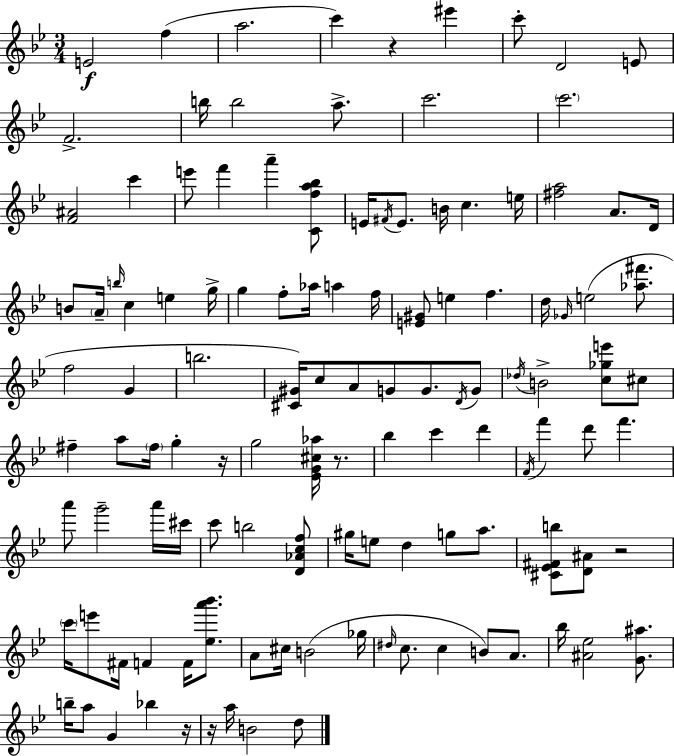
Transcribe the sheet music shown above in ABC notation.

X:1
T:
M:3/4
L:1/8
K:Gm
!f!=E4 (f2 | a6 | c'2) z2 ^e'2 | .c' D4 =E |
!accent!F6 | =b/2 =b4 !accent!a3/2 | c'6 | c'6 |
[F^A]4 c'2 | =e' f'2 !tenuto!a'2 [Cfab] | =E/2 {/^F/2} =E3/2 =B/2 c3 =e/2 | [^fa]4 A3/2 D/2 |
=B !tenuto!A/2 {=b/2} c2 =e2 !accent!g/2 | g2 .f _a/2 =a2 f/2 | [=E^G] =e2 f3 | d/2 {_G/2} (=e4 [_a^f']3/2 |
f4 G2 | =b6 | [^C^G]/2) =c A =G =G3/2 {/D/2} =G | {/_d/2} !accent!=B4 [c_g=e'] ^c |
!tenuto!^f2 a ^f/2 .g2 z/2 | g4 [EG^c_a]/2 z3/2 | b2 c'2 d'2 | {/F/2} f'2 d' f'3 |
a' !tenuto!g'4 a'/2 ^c'/2 | c' =b4 [D_Acf] | ^g/2 =e d2 =g a3/2 | [^CE^F=b] [D^A] z4 |
c'/2 =e' ^F/2 =F2 =F/2 [_ea'b']3/2 | A ^c/2 (=B4 _g/2 | {^d/2} c3/2 c2 =B) A3/2 | b/2 [^Ae]4 [G^a]3/2 |
!tenuto!=b/2 a G2 _b2 z/2 | z/2 a/2 =B4 d |]